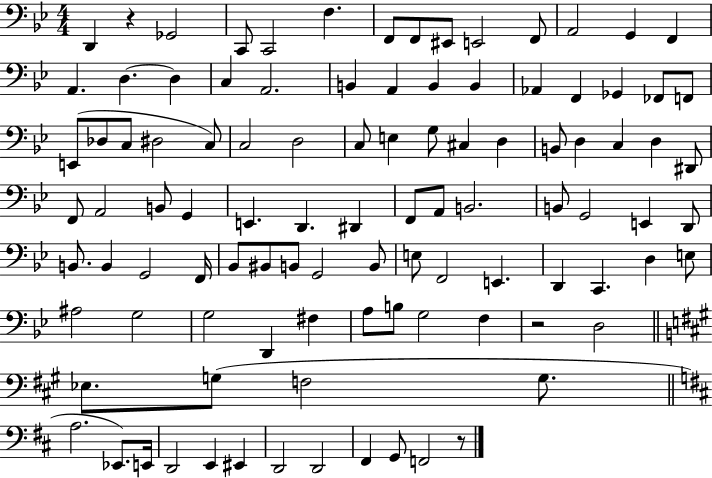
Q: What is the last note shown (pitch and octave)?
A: F2